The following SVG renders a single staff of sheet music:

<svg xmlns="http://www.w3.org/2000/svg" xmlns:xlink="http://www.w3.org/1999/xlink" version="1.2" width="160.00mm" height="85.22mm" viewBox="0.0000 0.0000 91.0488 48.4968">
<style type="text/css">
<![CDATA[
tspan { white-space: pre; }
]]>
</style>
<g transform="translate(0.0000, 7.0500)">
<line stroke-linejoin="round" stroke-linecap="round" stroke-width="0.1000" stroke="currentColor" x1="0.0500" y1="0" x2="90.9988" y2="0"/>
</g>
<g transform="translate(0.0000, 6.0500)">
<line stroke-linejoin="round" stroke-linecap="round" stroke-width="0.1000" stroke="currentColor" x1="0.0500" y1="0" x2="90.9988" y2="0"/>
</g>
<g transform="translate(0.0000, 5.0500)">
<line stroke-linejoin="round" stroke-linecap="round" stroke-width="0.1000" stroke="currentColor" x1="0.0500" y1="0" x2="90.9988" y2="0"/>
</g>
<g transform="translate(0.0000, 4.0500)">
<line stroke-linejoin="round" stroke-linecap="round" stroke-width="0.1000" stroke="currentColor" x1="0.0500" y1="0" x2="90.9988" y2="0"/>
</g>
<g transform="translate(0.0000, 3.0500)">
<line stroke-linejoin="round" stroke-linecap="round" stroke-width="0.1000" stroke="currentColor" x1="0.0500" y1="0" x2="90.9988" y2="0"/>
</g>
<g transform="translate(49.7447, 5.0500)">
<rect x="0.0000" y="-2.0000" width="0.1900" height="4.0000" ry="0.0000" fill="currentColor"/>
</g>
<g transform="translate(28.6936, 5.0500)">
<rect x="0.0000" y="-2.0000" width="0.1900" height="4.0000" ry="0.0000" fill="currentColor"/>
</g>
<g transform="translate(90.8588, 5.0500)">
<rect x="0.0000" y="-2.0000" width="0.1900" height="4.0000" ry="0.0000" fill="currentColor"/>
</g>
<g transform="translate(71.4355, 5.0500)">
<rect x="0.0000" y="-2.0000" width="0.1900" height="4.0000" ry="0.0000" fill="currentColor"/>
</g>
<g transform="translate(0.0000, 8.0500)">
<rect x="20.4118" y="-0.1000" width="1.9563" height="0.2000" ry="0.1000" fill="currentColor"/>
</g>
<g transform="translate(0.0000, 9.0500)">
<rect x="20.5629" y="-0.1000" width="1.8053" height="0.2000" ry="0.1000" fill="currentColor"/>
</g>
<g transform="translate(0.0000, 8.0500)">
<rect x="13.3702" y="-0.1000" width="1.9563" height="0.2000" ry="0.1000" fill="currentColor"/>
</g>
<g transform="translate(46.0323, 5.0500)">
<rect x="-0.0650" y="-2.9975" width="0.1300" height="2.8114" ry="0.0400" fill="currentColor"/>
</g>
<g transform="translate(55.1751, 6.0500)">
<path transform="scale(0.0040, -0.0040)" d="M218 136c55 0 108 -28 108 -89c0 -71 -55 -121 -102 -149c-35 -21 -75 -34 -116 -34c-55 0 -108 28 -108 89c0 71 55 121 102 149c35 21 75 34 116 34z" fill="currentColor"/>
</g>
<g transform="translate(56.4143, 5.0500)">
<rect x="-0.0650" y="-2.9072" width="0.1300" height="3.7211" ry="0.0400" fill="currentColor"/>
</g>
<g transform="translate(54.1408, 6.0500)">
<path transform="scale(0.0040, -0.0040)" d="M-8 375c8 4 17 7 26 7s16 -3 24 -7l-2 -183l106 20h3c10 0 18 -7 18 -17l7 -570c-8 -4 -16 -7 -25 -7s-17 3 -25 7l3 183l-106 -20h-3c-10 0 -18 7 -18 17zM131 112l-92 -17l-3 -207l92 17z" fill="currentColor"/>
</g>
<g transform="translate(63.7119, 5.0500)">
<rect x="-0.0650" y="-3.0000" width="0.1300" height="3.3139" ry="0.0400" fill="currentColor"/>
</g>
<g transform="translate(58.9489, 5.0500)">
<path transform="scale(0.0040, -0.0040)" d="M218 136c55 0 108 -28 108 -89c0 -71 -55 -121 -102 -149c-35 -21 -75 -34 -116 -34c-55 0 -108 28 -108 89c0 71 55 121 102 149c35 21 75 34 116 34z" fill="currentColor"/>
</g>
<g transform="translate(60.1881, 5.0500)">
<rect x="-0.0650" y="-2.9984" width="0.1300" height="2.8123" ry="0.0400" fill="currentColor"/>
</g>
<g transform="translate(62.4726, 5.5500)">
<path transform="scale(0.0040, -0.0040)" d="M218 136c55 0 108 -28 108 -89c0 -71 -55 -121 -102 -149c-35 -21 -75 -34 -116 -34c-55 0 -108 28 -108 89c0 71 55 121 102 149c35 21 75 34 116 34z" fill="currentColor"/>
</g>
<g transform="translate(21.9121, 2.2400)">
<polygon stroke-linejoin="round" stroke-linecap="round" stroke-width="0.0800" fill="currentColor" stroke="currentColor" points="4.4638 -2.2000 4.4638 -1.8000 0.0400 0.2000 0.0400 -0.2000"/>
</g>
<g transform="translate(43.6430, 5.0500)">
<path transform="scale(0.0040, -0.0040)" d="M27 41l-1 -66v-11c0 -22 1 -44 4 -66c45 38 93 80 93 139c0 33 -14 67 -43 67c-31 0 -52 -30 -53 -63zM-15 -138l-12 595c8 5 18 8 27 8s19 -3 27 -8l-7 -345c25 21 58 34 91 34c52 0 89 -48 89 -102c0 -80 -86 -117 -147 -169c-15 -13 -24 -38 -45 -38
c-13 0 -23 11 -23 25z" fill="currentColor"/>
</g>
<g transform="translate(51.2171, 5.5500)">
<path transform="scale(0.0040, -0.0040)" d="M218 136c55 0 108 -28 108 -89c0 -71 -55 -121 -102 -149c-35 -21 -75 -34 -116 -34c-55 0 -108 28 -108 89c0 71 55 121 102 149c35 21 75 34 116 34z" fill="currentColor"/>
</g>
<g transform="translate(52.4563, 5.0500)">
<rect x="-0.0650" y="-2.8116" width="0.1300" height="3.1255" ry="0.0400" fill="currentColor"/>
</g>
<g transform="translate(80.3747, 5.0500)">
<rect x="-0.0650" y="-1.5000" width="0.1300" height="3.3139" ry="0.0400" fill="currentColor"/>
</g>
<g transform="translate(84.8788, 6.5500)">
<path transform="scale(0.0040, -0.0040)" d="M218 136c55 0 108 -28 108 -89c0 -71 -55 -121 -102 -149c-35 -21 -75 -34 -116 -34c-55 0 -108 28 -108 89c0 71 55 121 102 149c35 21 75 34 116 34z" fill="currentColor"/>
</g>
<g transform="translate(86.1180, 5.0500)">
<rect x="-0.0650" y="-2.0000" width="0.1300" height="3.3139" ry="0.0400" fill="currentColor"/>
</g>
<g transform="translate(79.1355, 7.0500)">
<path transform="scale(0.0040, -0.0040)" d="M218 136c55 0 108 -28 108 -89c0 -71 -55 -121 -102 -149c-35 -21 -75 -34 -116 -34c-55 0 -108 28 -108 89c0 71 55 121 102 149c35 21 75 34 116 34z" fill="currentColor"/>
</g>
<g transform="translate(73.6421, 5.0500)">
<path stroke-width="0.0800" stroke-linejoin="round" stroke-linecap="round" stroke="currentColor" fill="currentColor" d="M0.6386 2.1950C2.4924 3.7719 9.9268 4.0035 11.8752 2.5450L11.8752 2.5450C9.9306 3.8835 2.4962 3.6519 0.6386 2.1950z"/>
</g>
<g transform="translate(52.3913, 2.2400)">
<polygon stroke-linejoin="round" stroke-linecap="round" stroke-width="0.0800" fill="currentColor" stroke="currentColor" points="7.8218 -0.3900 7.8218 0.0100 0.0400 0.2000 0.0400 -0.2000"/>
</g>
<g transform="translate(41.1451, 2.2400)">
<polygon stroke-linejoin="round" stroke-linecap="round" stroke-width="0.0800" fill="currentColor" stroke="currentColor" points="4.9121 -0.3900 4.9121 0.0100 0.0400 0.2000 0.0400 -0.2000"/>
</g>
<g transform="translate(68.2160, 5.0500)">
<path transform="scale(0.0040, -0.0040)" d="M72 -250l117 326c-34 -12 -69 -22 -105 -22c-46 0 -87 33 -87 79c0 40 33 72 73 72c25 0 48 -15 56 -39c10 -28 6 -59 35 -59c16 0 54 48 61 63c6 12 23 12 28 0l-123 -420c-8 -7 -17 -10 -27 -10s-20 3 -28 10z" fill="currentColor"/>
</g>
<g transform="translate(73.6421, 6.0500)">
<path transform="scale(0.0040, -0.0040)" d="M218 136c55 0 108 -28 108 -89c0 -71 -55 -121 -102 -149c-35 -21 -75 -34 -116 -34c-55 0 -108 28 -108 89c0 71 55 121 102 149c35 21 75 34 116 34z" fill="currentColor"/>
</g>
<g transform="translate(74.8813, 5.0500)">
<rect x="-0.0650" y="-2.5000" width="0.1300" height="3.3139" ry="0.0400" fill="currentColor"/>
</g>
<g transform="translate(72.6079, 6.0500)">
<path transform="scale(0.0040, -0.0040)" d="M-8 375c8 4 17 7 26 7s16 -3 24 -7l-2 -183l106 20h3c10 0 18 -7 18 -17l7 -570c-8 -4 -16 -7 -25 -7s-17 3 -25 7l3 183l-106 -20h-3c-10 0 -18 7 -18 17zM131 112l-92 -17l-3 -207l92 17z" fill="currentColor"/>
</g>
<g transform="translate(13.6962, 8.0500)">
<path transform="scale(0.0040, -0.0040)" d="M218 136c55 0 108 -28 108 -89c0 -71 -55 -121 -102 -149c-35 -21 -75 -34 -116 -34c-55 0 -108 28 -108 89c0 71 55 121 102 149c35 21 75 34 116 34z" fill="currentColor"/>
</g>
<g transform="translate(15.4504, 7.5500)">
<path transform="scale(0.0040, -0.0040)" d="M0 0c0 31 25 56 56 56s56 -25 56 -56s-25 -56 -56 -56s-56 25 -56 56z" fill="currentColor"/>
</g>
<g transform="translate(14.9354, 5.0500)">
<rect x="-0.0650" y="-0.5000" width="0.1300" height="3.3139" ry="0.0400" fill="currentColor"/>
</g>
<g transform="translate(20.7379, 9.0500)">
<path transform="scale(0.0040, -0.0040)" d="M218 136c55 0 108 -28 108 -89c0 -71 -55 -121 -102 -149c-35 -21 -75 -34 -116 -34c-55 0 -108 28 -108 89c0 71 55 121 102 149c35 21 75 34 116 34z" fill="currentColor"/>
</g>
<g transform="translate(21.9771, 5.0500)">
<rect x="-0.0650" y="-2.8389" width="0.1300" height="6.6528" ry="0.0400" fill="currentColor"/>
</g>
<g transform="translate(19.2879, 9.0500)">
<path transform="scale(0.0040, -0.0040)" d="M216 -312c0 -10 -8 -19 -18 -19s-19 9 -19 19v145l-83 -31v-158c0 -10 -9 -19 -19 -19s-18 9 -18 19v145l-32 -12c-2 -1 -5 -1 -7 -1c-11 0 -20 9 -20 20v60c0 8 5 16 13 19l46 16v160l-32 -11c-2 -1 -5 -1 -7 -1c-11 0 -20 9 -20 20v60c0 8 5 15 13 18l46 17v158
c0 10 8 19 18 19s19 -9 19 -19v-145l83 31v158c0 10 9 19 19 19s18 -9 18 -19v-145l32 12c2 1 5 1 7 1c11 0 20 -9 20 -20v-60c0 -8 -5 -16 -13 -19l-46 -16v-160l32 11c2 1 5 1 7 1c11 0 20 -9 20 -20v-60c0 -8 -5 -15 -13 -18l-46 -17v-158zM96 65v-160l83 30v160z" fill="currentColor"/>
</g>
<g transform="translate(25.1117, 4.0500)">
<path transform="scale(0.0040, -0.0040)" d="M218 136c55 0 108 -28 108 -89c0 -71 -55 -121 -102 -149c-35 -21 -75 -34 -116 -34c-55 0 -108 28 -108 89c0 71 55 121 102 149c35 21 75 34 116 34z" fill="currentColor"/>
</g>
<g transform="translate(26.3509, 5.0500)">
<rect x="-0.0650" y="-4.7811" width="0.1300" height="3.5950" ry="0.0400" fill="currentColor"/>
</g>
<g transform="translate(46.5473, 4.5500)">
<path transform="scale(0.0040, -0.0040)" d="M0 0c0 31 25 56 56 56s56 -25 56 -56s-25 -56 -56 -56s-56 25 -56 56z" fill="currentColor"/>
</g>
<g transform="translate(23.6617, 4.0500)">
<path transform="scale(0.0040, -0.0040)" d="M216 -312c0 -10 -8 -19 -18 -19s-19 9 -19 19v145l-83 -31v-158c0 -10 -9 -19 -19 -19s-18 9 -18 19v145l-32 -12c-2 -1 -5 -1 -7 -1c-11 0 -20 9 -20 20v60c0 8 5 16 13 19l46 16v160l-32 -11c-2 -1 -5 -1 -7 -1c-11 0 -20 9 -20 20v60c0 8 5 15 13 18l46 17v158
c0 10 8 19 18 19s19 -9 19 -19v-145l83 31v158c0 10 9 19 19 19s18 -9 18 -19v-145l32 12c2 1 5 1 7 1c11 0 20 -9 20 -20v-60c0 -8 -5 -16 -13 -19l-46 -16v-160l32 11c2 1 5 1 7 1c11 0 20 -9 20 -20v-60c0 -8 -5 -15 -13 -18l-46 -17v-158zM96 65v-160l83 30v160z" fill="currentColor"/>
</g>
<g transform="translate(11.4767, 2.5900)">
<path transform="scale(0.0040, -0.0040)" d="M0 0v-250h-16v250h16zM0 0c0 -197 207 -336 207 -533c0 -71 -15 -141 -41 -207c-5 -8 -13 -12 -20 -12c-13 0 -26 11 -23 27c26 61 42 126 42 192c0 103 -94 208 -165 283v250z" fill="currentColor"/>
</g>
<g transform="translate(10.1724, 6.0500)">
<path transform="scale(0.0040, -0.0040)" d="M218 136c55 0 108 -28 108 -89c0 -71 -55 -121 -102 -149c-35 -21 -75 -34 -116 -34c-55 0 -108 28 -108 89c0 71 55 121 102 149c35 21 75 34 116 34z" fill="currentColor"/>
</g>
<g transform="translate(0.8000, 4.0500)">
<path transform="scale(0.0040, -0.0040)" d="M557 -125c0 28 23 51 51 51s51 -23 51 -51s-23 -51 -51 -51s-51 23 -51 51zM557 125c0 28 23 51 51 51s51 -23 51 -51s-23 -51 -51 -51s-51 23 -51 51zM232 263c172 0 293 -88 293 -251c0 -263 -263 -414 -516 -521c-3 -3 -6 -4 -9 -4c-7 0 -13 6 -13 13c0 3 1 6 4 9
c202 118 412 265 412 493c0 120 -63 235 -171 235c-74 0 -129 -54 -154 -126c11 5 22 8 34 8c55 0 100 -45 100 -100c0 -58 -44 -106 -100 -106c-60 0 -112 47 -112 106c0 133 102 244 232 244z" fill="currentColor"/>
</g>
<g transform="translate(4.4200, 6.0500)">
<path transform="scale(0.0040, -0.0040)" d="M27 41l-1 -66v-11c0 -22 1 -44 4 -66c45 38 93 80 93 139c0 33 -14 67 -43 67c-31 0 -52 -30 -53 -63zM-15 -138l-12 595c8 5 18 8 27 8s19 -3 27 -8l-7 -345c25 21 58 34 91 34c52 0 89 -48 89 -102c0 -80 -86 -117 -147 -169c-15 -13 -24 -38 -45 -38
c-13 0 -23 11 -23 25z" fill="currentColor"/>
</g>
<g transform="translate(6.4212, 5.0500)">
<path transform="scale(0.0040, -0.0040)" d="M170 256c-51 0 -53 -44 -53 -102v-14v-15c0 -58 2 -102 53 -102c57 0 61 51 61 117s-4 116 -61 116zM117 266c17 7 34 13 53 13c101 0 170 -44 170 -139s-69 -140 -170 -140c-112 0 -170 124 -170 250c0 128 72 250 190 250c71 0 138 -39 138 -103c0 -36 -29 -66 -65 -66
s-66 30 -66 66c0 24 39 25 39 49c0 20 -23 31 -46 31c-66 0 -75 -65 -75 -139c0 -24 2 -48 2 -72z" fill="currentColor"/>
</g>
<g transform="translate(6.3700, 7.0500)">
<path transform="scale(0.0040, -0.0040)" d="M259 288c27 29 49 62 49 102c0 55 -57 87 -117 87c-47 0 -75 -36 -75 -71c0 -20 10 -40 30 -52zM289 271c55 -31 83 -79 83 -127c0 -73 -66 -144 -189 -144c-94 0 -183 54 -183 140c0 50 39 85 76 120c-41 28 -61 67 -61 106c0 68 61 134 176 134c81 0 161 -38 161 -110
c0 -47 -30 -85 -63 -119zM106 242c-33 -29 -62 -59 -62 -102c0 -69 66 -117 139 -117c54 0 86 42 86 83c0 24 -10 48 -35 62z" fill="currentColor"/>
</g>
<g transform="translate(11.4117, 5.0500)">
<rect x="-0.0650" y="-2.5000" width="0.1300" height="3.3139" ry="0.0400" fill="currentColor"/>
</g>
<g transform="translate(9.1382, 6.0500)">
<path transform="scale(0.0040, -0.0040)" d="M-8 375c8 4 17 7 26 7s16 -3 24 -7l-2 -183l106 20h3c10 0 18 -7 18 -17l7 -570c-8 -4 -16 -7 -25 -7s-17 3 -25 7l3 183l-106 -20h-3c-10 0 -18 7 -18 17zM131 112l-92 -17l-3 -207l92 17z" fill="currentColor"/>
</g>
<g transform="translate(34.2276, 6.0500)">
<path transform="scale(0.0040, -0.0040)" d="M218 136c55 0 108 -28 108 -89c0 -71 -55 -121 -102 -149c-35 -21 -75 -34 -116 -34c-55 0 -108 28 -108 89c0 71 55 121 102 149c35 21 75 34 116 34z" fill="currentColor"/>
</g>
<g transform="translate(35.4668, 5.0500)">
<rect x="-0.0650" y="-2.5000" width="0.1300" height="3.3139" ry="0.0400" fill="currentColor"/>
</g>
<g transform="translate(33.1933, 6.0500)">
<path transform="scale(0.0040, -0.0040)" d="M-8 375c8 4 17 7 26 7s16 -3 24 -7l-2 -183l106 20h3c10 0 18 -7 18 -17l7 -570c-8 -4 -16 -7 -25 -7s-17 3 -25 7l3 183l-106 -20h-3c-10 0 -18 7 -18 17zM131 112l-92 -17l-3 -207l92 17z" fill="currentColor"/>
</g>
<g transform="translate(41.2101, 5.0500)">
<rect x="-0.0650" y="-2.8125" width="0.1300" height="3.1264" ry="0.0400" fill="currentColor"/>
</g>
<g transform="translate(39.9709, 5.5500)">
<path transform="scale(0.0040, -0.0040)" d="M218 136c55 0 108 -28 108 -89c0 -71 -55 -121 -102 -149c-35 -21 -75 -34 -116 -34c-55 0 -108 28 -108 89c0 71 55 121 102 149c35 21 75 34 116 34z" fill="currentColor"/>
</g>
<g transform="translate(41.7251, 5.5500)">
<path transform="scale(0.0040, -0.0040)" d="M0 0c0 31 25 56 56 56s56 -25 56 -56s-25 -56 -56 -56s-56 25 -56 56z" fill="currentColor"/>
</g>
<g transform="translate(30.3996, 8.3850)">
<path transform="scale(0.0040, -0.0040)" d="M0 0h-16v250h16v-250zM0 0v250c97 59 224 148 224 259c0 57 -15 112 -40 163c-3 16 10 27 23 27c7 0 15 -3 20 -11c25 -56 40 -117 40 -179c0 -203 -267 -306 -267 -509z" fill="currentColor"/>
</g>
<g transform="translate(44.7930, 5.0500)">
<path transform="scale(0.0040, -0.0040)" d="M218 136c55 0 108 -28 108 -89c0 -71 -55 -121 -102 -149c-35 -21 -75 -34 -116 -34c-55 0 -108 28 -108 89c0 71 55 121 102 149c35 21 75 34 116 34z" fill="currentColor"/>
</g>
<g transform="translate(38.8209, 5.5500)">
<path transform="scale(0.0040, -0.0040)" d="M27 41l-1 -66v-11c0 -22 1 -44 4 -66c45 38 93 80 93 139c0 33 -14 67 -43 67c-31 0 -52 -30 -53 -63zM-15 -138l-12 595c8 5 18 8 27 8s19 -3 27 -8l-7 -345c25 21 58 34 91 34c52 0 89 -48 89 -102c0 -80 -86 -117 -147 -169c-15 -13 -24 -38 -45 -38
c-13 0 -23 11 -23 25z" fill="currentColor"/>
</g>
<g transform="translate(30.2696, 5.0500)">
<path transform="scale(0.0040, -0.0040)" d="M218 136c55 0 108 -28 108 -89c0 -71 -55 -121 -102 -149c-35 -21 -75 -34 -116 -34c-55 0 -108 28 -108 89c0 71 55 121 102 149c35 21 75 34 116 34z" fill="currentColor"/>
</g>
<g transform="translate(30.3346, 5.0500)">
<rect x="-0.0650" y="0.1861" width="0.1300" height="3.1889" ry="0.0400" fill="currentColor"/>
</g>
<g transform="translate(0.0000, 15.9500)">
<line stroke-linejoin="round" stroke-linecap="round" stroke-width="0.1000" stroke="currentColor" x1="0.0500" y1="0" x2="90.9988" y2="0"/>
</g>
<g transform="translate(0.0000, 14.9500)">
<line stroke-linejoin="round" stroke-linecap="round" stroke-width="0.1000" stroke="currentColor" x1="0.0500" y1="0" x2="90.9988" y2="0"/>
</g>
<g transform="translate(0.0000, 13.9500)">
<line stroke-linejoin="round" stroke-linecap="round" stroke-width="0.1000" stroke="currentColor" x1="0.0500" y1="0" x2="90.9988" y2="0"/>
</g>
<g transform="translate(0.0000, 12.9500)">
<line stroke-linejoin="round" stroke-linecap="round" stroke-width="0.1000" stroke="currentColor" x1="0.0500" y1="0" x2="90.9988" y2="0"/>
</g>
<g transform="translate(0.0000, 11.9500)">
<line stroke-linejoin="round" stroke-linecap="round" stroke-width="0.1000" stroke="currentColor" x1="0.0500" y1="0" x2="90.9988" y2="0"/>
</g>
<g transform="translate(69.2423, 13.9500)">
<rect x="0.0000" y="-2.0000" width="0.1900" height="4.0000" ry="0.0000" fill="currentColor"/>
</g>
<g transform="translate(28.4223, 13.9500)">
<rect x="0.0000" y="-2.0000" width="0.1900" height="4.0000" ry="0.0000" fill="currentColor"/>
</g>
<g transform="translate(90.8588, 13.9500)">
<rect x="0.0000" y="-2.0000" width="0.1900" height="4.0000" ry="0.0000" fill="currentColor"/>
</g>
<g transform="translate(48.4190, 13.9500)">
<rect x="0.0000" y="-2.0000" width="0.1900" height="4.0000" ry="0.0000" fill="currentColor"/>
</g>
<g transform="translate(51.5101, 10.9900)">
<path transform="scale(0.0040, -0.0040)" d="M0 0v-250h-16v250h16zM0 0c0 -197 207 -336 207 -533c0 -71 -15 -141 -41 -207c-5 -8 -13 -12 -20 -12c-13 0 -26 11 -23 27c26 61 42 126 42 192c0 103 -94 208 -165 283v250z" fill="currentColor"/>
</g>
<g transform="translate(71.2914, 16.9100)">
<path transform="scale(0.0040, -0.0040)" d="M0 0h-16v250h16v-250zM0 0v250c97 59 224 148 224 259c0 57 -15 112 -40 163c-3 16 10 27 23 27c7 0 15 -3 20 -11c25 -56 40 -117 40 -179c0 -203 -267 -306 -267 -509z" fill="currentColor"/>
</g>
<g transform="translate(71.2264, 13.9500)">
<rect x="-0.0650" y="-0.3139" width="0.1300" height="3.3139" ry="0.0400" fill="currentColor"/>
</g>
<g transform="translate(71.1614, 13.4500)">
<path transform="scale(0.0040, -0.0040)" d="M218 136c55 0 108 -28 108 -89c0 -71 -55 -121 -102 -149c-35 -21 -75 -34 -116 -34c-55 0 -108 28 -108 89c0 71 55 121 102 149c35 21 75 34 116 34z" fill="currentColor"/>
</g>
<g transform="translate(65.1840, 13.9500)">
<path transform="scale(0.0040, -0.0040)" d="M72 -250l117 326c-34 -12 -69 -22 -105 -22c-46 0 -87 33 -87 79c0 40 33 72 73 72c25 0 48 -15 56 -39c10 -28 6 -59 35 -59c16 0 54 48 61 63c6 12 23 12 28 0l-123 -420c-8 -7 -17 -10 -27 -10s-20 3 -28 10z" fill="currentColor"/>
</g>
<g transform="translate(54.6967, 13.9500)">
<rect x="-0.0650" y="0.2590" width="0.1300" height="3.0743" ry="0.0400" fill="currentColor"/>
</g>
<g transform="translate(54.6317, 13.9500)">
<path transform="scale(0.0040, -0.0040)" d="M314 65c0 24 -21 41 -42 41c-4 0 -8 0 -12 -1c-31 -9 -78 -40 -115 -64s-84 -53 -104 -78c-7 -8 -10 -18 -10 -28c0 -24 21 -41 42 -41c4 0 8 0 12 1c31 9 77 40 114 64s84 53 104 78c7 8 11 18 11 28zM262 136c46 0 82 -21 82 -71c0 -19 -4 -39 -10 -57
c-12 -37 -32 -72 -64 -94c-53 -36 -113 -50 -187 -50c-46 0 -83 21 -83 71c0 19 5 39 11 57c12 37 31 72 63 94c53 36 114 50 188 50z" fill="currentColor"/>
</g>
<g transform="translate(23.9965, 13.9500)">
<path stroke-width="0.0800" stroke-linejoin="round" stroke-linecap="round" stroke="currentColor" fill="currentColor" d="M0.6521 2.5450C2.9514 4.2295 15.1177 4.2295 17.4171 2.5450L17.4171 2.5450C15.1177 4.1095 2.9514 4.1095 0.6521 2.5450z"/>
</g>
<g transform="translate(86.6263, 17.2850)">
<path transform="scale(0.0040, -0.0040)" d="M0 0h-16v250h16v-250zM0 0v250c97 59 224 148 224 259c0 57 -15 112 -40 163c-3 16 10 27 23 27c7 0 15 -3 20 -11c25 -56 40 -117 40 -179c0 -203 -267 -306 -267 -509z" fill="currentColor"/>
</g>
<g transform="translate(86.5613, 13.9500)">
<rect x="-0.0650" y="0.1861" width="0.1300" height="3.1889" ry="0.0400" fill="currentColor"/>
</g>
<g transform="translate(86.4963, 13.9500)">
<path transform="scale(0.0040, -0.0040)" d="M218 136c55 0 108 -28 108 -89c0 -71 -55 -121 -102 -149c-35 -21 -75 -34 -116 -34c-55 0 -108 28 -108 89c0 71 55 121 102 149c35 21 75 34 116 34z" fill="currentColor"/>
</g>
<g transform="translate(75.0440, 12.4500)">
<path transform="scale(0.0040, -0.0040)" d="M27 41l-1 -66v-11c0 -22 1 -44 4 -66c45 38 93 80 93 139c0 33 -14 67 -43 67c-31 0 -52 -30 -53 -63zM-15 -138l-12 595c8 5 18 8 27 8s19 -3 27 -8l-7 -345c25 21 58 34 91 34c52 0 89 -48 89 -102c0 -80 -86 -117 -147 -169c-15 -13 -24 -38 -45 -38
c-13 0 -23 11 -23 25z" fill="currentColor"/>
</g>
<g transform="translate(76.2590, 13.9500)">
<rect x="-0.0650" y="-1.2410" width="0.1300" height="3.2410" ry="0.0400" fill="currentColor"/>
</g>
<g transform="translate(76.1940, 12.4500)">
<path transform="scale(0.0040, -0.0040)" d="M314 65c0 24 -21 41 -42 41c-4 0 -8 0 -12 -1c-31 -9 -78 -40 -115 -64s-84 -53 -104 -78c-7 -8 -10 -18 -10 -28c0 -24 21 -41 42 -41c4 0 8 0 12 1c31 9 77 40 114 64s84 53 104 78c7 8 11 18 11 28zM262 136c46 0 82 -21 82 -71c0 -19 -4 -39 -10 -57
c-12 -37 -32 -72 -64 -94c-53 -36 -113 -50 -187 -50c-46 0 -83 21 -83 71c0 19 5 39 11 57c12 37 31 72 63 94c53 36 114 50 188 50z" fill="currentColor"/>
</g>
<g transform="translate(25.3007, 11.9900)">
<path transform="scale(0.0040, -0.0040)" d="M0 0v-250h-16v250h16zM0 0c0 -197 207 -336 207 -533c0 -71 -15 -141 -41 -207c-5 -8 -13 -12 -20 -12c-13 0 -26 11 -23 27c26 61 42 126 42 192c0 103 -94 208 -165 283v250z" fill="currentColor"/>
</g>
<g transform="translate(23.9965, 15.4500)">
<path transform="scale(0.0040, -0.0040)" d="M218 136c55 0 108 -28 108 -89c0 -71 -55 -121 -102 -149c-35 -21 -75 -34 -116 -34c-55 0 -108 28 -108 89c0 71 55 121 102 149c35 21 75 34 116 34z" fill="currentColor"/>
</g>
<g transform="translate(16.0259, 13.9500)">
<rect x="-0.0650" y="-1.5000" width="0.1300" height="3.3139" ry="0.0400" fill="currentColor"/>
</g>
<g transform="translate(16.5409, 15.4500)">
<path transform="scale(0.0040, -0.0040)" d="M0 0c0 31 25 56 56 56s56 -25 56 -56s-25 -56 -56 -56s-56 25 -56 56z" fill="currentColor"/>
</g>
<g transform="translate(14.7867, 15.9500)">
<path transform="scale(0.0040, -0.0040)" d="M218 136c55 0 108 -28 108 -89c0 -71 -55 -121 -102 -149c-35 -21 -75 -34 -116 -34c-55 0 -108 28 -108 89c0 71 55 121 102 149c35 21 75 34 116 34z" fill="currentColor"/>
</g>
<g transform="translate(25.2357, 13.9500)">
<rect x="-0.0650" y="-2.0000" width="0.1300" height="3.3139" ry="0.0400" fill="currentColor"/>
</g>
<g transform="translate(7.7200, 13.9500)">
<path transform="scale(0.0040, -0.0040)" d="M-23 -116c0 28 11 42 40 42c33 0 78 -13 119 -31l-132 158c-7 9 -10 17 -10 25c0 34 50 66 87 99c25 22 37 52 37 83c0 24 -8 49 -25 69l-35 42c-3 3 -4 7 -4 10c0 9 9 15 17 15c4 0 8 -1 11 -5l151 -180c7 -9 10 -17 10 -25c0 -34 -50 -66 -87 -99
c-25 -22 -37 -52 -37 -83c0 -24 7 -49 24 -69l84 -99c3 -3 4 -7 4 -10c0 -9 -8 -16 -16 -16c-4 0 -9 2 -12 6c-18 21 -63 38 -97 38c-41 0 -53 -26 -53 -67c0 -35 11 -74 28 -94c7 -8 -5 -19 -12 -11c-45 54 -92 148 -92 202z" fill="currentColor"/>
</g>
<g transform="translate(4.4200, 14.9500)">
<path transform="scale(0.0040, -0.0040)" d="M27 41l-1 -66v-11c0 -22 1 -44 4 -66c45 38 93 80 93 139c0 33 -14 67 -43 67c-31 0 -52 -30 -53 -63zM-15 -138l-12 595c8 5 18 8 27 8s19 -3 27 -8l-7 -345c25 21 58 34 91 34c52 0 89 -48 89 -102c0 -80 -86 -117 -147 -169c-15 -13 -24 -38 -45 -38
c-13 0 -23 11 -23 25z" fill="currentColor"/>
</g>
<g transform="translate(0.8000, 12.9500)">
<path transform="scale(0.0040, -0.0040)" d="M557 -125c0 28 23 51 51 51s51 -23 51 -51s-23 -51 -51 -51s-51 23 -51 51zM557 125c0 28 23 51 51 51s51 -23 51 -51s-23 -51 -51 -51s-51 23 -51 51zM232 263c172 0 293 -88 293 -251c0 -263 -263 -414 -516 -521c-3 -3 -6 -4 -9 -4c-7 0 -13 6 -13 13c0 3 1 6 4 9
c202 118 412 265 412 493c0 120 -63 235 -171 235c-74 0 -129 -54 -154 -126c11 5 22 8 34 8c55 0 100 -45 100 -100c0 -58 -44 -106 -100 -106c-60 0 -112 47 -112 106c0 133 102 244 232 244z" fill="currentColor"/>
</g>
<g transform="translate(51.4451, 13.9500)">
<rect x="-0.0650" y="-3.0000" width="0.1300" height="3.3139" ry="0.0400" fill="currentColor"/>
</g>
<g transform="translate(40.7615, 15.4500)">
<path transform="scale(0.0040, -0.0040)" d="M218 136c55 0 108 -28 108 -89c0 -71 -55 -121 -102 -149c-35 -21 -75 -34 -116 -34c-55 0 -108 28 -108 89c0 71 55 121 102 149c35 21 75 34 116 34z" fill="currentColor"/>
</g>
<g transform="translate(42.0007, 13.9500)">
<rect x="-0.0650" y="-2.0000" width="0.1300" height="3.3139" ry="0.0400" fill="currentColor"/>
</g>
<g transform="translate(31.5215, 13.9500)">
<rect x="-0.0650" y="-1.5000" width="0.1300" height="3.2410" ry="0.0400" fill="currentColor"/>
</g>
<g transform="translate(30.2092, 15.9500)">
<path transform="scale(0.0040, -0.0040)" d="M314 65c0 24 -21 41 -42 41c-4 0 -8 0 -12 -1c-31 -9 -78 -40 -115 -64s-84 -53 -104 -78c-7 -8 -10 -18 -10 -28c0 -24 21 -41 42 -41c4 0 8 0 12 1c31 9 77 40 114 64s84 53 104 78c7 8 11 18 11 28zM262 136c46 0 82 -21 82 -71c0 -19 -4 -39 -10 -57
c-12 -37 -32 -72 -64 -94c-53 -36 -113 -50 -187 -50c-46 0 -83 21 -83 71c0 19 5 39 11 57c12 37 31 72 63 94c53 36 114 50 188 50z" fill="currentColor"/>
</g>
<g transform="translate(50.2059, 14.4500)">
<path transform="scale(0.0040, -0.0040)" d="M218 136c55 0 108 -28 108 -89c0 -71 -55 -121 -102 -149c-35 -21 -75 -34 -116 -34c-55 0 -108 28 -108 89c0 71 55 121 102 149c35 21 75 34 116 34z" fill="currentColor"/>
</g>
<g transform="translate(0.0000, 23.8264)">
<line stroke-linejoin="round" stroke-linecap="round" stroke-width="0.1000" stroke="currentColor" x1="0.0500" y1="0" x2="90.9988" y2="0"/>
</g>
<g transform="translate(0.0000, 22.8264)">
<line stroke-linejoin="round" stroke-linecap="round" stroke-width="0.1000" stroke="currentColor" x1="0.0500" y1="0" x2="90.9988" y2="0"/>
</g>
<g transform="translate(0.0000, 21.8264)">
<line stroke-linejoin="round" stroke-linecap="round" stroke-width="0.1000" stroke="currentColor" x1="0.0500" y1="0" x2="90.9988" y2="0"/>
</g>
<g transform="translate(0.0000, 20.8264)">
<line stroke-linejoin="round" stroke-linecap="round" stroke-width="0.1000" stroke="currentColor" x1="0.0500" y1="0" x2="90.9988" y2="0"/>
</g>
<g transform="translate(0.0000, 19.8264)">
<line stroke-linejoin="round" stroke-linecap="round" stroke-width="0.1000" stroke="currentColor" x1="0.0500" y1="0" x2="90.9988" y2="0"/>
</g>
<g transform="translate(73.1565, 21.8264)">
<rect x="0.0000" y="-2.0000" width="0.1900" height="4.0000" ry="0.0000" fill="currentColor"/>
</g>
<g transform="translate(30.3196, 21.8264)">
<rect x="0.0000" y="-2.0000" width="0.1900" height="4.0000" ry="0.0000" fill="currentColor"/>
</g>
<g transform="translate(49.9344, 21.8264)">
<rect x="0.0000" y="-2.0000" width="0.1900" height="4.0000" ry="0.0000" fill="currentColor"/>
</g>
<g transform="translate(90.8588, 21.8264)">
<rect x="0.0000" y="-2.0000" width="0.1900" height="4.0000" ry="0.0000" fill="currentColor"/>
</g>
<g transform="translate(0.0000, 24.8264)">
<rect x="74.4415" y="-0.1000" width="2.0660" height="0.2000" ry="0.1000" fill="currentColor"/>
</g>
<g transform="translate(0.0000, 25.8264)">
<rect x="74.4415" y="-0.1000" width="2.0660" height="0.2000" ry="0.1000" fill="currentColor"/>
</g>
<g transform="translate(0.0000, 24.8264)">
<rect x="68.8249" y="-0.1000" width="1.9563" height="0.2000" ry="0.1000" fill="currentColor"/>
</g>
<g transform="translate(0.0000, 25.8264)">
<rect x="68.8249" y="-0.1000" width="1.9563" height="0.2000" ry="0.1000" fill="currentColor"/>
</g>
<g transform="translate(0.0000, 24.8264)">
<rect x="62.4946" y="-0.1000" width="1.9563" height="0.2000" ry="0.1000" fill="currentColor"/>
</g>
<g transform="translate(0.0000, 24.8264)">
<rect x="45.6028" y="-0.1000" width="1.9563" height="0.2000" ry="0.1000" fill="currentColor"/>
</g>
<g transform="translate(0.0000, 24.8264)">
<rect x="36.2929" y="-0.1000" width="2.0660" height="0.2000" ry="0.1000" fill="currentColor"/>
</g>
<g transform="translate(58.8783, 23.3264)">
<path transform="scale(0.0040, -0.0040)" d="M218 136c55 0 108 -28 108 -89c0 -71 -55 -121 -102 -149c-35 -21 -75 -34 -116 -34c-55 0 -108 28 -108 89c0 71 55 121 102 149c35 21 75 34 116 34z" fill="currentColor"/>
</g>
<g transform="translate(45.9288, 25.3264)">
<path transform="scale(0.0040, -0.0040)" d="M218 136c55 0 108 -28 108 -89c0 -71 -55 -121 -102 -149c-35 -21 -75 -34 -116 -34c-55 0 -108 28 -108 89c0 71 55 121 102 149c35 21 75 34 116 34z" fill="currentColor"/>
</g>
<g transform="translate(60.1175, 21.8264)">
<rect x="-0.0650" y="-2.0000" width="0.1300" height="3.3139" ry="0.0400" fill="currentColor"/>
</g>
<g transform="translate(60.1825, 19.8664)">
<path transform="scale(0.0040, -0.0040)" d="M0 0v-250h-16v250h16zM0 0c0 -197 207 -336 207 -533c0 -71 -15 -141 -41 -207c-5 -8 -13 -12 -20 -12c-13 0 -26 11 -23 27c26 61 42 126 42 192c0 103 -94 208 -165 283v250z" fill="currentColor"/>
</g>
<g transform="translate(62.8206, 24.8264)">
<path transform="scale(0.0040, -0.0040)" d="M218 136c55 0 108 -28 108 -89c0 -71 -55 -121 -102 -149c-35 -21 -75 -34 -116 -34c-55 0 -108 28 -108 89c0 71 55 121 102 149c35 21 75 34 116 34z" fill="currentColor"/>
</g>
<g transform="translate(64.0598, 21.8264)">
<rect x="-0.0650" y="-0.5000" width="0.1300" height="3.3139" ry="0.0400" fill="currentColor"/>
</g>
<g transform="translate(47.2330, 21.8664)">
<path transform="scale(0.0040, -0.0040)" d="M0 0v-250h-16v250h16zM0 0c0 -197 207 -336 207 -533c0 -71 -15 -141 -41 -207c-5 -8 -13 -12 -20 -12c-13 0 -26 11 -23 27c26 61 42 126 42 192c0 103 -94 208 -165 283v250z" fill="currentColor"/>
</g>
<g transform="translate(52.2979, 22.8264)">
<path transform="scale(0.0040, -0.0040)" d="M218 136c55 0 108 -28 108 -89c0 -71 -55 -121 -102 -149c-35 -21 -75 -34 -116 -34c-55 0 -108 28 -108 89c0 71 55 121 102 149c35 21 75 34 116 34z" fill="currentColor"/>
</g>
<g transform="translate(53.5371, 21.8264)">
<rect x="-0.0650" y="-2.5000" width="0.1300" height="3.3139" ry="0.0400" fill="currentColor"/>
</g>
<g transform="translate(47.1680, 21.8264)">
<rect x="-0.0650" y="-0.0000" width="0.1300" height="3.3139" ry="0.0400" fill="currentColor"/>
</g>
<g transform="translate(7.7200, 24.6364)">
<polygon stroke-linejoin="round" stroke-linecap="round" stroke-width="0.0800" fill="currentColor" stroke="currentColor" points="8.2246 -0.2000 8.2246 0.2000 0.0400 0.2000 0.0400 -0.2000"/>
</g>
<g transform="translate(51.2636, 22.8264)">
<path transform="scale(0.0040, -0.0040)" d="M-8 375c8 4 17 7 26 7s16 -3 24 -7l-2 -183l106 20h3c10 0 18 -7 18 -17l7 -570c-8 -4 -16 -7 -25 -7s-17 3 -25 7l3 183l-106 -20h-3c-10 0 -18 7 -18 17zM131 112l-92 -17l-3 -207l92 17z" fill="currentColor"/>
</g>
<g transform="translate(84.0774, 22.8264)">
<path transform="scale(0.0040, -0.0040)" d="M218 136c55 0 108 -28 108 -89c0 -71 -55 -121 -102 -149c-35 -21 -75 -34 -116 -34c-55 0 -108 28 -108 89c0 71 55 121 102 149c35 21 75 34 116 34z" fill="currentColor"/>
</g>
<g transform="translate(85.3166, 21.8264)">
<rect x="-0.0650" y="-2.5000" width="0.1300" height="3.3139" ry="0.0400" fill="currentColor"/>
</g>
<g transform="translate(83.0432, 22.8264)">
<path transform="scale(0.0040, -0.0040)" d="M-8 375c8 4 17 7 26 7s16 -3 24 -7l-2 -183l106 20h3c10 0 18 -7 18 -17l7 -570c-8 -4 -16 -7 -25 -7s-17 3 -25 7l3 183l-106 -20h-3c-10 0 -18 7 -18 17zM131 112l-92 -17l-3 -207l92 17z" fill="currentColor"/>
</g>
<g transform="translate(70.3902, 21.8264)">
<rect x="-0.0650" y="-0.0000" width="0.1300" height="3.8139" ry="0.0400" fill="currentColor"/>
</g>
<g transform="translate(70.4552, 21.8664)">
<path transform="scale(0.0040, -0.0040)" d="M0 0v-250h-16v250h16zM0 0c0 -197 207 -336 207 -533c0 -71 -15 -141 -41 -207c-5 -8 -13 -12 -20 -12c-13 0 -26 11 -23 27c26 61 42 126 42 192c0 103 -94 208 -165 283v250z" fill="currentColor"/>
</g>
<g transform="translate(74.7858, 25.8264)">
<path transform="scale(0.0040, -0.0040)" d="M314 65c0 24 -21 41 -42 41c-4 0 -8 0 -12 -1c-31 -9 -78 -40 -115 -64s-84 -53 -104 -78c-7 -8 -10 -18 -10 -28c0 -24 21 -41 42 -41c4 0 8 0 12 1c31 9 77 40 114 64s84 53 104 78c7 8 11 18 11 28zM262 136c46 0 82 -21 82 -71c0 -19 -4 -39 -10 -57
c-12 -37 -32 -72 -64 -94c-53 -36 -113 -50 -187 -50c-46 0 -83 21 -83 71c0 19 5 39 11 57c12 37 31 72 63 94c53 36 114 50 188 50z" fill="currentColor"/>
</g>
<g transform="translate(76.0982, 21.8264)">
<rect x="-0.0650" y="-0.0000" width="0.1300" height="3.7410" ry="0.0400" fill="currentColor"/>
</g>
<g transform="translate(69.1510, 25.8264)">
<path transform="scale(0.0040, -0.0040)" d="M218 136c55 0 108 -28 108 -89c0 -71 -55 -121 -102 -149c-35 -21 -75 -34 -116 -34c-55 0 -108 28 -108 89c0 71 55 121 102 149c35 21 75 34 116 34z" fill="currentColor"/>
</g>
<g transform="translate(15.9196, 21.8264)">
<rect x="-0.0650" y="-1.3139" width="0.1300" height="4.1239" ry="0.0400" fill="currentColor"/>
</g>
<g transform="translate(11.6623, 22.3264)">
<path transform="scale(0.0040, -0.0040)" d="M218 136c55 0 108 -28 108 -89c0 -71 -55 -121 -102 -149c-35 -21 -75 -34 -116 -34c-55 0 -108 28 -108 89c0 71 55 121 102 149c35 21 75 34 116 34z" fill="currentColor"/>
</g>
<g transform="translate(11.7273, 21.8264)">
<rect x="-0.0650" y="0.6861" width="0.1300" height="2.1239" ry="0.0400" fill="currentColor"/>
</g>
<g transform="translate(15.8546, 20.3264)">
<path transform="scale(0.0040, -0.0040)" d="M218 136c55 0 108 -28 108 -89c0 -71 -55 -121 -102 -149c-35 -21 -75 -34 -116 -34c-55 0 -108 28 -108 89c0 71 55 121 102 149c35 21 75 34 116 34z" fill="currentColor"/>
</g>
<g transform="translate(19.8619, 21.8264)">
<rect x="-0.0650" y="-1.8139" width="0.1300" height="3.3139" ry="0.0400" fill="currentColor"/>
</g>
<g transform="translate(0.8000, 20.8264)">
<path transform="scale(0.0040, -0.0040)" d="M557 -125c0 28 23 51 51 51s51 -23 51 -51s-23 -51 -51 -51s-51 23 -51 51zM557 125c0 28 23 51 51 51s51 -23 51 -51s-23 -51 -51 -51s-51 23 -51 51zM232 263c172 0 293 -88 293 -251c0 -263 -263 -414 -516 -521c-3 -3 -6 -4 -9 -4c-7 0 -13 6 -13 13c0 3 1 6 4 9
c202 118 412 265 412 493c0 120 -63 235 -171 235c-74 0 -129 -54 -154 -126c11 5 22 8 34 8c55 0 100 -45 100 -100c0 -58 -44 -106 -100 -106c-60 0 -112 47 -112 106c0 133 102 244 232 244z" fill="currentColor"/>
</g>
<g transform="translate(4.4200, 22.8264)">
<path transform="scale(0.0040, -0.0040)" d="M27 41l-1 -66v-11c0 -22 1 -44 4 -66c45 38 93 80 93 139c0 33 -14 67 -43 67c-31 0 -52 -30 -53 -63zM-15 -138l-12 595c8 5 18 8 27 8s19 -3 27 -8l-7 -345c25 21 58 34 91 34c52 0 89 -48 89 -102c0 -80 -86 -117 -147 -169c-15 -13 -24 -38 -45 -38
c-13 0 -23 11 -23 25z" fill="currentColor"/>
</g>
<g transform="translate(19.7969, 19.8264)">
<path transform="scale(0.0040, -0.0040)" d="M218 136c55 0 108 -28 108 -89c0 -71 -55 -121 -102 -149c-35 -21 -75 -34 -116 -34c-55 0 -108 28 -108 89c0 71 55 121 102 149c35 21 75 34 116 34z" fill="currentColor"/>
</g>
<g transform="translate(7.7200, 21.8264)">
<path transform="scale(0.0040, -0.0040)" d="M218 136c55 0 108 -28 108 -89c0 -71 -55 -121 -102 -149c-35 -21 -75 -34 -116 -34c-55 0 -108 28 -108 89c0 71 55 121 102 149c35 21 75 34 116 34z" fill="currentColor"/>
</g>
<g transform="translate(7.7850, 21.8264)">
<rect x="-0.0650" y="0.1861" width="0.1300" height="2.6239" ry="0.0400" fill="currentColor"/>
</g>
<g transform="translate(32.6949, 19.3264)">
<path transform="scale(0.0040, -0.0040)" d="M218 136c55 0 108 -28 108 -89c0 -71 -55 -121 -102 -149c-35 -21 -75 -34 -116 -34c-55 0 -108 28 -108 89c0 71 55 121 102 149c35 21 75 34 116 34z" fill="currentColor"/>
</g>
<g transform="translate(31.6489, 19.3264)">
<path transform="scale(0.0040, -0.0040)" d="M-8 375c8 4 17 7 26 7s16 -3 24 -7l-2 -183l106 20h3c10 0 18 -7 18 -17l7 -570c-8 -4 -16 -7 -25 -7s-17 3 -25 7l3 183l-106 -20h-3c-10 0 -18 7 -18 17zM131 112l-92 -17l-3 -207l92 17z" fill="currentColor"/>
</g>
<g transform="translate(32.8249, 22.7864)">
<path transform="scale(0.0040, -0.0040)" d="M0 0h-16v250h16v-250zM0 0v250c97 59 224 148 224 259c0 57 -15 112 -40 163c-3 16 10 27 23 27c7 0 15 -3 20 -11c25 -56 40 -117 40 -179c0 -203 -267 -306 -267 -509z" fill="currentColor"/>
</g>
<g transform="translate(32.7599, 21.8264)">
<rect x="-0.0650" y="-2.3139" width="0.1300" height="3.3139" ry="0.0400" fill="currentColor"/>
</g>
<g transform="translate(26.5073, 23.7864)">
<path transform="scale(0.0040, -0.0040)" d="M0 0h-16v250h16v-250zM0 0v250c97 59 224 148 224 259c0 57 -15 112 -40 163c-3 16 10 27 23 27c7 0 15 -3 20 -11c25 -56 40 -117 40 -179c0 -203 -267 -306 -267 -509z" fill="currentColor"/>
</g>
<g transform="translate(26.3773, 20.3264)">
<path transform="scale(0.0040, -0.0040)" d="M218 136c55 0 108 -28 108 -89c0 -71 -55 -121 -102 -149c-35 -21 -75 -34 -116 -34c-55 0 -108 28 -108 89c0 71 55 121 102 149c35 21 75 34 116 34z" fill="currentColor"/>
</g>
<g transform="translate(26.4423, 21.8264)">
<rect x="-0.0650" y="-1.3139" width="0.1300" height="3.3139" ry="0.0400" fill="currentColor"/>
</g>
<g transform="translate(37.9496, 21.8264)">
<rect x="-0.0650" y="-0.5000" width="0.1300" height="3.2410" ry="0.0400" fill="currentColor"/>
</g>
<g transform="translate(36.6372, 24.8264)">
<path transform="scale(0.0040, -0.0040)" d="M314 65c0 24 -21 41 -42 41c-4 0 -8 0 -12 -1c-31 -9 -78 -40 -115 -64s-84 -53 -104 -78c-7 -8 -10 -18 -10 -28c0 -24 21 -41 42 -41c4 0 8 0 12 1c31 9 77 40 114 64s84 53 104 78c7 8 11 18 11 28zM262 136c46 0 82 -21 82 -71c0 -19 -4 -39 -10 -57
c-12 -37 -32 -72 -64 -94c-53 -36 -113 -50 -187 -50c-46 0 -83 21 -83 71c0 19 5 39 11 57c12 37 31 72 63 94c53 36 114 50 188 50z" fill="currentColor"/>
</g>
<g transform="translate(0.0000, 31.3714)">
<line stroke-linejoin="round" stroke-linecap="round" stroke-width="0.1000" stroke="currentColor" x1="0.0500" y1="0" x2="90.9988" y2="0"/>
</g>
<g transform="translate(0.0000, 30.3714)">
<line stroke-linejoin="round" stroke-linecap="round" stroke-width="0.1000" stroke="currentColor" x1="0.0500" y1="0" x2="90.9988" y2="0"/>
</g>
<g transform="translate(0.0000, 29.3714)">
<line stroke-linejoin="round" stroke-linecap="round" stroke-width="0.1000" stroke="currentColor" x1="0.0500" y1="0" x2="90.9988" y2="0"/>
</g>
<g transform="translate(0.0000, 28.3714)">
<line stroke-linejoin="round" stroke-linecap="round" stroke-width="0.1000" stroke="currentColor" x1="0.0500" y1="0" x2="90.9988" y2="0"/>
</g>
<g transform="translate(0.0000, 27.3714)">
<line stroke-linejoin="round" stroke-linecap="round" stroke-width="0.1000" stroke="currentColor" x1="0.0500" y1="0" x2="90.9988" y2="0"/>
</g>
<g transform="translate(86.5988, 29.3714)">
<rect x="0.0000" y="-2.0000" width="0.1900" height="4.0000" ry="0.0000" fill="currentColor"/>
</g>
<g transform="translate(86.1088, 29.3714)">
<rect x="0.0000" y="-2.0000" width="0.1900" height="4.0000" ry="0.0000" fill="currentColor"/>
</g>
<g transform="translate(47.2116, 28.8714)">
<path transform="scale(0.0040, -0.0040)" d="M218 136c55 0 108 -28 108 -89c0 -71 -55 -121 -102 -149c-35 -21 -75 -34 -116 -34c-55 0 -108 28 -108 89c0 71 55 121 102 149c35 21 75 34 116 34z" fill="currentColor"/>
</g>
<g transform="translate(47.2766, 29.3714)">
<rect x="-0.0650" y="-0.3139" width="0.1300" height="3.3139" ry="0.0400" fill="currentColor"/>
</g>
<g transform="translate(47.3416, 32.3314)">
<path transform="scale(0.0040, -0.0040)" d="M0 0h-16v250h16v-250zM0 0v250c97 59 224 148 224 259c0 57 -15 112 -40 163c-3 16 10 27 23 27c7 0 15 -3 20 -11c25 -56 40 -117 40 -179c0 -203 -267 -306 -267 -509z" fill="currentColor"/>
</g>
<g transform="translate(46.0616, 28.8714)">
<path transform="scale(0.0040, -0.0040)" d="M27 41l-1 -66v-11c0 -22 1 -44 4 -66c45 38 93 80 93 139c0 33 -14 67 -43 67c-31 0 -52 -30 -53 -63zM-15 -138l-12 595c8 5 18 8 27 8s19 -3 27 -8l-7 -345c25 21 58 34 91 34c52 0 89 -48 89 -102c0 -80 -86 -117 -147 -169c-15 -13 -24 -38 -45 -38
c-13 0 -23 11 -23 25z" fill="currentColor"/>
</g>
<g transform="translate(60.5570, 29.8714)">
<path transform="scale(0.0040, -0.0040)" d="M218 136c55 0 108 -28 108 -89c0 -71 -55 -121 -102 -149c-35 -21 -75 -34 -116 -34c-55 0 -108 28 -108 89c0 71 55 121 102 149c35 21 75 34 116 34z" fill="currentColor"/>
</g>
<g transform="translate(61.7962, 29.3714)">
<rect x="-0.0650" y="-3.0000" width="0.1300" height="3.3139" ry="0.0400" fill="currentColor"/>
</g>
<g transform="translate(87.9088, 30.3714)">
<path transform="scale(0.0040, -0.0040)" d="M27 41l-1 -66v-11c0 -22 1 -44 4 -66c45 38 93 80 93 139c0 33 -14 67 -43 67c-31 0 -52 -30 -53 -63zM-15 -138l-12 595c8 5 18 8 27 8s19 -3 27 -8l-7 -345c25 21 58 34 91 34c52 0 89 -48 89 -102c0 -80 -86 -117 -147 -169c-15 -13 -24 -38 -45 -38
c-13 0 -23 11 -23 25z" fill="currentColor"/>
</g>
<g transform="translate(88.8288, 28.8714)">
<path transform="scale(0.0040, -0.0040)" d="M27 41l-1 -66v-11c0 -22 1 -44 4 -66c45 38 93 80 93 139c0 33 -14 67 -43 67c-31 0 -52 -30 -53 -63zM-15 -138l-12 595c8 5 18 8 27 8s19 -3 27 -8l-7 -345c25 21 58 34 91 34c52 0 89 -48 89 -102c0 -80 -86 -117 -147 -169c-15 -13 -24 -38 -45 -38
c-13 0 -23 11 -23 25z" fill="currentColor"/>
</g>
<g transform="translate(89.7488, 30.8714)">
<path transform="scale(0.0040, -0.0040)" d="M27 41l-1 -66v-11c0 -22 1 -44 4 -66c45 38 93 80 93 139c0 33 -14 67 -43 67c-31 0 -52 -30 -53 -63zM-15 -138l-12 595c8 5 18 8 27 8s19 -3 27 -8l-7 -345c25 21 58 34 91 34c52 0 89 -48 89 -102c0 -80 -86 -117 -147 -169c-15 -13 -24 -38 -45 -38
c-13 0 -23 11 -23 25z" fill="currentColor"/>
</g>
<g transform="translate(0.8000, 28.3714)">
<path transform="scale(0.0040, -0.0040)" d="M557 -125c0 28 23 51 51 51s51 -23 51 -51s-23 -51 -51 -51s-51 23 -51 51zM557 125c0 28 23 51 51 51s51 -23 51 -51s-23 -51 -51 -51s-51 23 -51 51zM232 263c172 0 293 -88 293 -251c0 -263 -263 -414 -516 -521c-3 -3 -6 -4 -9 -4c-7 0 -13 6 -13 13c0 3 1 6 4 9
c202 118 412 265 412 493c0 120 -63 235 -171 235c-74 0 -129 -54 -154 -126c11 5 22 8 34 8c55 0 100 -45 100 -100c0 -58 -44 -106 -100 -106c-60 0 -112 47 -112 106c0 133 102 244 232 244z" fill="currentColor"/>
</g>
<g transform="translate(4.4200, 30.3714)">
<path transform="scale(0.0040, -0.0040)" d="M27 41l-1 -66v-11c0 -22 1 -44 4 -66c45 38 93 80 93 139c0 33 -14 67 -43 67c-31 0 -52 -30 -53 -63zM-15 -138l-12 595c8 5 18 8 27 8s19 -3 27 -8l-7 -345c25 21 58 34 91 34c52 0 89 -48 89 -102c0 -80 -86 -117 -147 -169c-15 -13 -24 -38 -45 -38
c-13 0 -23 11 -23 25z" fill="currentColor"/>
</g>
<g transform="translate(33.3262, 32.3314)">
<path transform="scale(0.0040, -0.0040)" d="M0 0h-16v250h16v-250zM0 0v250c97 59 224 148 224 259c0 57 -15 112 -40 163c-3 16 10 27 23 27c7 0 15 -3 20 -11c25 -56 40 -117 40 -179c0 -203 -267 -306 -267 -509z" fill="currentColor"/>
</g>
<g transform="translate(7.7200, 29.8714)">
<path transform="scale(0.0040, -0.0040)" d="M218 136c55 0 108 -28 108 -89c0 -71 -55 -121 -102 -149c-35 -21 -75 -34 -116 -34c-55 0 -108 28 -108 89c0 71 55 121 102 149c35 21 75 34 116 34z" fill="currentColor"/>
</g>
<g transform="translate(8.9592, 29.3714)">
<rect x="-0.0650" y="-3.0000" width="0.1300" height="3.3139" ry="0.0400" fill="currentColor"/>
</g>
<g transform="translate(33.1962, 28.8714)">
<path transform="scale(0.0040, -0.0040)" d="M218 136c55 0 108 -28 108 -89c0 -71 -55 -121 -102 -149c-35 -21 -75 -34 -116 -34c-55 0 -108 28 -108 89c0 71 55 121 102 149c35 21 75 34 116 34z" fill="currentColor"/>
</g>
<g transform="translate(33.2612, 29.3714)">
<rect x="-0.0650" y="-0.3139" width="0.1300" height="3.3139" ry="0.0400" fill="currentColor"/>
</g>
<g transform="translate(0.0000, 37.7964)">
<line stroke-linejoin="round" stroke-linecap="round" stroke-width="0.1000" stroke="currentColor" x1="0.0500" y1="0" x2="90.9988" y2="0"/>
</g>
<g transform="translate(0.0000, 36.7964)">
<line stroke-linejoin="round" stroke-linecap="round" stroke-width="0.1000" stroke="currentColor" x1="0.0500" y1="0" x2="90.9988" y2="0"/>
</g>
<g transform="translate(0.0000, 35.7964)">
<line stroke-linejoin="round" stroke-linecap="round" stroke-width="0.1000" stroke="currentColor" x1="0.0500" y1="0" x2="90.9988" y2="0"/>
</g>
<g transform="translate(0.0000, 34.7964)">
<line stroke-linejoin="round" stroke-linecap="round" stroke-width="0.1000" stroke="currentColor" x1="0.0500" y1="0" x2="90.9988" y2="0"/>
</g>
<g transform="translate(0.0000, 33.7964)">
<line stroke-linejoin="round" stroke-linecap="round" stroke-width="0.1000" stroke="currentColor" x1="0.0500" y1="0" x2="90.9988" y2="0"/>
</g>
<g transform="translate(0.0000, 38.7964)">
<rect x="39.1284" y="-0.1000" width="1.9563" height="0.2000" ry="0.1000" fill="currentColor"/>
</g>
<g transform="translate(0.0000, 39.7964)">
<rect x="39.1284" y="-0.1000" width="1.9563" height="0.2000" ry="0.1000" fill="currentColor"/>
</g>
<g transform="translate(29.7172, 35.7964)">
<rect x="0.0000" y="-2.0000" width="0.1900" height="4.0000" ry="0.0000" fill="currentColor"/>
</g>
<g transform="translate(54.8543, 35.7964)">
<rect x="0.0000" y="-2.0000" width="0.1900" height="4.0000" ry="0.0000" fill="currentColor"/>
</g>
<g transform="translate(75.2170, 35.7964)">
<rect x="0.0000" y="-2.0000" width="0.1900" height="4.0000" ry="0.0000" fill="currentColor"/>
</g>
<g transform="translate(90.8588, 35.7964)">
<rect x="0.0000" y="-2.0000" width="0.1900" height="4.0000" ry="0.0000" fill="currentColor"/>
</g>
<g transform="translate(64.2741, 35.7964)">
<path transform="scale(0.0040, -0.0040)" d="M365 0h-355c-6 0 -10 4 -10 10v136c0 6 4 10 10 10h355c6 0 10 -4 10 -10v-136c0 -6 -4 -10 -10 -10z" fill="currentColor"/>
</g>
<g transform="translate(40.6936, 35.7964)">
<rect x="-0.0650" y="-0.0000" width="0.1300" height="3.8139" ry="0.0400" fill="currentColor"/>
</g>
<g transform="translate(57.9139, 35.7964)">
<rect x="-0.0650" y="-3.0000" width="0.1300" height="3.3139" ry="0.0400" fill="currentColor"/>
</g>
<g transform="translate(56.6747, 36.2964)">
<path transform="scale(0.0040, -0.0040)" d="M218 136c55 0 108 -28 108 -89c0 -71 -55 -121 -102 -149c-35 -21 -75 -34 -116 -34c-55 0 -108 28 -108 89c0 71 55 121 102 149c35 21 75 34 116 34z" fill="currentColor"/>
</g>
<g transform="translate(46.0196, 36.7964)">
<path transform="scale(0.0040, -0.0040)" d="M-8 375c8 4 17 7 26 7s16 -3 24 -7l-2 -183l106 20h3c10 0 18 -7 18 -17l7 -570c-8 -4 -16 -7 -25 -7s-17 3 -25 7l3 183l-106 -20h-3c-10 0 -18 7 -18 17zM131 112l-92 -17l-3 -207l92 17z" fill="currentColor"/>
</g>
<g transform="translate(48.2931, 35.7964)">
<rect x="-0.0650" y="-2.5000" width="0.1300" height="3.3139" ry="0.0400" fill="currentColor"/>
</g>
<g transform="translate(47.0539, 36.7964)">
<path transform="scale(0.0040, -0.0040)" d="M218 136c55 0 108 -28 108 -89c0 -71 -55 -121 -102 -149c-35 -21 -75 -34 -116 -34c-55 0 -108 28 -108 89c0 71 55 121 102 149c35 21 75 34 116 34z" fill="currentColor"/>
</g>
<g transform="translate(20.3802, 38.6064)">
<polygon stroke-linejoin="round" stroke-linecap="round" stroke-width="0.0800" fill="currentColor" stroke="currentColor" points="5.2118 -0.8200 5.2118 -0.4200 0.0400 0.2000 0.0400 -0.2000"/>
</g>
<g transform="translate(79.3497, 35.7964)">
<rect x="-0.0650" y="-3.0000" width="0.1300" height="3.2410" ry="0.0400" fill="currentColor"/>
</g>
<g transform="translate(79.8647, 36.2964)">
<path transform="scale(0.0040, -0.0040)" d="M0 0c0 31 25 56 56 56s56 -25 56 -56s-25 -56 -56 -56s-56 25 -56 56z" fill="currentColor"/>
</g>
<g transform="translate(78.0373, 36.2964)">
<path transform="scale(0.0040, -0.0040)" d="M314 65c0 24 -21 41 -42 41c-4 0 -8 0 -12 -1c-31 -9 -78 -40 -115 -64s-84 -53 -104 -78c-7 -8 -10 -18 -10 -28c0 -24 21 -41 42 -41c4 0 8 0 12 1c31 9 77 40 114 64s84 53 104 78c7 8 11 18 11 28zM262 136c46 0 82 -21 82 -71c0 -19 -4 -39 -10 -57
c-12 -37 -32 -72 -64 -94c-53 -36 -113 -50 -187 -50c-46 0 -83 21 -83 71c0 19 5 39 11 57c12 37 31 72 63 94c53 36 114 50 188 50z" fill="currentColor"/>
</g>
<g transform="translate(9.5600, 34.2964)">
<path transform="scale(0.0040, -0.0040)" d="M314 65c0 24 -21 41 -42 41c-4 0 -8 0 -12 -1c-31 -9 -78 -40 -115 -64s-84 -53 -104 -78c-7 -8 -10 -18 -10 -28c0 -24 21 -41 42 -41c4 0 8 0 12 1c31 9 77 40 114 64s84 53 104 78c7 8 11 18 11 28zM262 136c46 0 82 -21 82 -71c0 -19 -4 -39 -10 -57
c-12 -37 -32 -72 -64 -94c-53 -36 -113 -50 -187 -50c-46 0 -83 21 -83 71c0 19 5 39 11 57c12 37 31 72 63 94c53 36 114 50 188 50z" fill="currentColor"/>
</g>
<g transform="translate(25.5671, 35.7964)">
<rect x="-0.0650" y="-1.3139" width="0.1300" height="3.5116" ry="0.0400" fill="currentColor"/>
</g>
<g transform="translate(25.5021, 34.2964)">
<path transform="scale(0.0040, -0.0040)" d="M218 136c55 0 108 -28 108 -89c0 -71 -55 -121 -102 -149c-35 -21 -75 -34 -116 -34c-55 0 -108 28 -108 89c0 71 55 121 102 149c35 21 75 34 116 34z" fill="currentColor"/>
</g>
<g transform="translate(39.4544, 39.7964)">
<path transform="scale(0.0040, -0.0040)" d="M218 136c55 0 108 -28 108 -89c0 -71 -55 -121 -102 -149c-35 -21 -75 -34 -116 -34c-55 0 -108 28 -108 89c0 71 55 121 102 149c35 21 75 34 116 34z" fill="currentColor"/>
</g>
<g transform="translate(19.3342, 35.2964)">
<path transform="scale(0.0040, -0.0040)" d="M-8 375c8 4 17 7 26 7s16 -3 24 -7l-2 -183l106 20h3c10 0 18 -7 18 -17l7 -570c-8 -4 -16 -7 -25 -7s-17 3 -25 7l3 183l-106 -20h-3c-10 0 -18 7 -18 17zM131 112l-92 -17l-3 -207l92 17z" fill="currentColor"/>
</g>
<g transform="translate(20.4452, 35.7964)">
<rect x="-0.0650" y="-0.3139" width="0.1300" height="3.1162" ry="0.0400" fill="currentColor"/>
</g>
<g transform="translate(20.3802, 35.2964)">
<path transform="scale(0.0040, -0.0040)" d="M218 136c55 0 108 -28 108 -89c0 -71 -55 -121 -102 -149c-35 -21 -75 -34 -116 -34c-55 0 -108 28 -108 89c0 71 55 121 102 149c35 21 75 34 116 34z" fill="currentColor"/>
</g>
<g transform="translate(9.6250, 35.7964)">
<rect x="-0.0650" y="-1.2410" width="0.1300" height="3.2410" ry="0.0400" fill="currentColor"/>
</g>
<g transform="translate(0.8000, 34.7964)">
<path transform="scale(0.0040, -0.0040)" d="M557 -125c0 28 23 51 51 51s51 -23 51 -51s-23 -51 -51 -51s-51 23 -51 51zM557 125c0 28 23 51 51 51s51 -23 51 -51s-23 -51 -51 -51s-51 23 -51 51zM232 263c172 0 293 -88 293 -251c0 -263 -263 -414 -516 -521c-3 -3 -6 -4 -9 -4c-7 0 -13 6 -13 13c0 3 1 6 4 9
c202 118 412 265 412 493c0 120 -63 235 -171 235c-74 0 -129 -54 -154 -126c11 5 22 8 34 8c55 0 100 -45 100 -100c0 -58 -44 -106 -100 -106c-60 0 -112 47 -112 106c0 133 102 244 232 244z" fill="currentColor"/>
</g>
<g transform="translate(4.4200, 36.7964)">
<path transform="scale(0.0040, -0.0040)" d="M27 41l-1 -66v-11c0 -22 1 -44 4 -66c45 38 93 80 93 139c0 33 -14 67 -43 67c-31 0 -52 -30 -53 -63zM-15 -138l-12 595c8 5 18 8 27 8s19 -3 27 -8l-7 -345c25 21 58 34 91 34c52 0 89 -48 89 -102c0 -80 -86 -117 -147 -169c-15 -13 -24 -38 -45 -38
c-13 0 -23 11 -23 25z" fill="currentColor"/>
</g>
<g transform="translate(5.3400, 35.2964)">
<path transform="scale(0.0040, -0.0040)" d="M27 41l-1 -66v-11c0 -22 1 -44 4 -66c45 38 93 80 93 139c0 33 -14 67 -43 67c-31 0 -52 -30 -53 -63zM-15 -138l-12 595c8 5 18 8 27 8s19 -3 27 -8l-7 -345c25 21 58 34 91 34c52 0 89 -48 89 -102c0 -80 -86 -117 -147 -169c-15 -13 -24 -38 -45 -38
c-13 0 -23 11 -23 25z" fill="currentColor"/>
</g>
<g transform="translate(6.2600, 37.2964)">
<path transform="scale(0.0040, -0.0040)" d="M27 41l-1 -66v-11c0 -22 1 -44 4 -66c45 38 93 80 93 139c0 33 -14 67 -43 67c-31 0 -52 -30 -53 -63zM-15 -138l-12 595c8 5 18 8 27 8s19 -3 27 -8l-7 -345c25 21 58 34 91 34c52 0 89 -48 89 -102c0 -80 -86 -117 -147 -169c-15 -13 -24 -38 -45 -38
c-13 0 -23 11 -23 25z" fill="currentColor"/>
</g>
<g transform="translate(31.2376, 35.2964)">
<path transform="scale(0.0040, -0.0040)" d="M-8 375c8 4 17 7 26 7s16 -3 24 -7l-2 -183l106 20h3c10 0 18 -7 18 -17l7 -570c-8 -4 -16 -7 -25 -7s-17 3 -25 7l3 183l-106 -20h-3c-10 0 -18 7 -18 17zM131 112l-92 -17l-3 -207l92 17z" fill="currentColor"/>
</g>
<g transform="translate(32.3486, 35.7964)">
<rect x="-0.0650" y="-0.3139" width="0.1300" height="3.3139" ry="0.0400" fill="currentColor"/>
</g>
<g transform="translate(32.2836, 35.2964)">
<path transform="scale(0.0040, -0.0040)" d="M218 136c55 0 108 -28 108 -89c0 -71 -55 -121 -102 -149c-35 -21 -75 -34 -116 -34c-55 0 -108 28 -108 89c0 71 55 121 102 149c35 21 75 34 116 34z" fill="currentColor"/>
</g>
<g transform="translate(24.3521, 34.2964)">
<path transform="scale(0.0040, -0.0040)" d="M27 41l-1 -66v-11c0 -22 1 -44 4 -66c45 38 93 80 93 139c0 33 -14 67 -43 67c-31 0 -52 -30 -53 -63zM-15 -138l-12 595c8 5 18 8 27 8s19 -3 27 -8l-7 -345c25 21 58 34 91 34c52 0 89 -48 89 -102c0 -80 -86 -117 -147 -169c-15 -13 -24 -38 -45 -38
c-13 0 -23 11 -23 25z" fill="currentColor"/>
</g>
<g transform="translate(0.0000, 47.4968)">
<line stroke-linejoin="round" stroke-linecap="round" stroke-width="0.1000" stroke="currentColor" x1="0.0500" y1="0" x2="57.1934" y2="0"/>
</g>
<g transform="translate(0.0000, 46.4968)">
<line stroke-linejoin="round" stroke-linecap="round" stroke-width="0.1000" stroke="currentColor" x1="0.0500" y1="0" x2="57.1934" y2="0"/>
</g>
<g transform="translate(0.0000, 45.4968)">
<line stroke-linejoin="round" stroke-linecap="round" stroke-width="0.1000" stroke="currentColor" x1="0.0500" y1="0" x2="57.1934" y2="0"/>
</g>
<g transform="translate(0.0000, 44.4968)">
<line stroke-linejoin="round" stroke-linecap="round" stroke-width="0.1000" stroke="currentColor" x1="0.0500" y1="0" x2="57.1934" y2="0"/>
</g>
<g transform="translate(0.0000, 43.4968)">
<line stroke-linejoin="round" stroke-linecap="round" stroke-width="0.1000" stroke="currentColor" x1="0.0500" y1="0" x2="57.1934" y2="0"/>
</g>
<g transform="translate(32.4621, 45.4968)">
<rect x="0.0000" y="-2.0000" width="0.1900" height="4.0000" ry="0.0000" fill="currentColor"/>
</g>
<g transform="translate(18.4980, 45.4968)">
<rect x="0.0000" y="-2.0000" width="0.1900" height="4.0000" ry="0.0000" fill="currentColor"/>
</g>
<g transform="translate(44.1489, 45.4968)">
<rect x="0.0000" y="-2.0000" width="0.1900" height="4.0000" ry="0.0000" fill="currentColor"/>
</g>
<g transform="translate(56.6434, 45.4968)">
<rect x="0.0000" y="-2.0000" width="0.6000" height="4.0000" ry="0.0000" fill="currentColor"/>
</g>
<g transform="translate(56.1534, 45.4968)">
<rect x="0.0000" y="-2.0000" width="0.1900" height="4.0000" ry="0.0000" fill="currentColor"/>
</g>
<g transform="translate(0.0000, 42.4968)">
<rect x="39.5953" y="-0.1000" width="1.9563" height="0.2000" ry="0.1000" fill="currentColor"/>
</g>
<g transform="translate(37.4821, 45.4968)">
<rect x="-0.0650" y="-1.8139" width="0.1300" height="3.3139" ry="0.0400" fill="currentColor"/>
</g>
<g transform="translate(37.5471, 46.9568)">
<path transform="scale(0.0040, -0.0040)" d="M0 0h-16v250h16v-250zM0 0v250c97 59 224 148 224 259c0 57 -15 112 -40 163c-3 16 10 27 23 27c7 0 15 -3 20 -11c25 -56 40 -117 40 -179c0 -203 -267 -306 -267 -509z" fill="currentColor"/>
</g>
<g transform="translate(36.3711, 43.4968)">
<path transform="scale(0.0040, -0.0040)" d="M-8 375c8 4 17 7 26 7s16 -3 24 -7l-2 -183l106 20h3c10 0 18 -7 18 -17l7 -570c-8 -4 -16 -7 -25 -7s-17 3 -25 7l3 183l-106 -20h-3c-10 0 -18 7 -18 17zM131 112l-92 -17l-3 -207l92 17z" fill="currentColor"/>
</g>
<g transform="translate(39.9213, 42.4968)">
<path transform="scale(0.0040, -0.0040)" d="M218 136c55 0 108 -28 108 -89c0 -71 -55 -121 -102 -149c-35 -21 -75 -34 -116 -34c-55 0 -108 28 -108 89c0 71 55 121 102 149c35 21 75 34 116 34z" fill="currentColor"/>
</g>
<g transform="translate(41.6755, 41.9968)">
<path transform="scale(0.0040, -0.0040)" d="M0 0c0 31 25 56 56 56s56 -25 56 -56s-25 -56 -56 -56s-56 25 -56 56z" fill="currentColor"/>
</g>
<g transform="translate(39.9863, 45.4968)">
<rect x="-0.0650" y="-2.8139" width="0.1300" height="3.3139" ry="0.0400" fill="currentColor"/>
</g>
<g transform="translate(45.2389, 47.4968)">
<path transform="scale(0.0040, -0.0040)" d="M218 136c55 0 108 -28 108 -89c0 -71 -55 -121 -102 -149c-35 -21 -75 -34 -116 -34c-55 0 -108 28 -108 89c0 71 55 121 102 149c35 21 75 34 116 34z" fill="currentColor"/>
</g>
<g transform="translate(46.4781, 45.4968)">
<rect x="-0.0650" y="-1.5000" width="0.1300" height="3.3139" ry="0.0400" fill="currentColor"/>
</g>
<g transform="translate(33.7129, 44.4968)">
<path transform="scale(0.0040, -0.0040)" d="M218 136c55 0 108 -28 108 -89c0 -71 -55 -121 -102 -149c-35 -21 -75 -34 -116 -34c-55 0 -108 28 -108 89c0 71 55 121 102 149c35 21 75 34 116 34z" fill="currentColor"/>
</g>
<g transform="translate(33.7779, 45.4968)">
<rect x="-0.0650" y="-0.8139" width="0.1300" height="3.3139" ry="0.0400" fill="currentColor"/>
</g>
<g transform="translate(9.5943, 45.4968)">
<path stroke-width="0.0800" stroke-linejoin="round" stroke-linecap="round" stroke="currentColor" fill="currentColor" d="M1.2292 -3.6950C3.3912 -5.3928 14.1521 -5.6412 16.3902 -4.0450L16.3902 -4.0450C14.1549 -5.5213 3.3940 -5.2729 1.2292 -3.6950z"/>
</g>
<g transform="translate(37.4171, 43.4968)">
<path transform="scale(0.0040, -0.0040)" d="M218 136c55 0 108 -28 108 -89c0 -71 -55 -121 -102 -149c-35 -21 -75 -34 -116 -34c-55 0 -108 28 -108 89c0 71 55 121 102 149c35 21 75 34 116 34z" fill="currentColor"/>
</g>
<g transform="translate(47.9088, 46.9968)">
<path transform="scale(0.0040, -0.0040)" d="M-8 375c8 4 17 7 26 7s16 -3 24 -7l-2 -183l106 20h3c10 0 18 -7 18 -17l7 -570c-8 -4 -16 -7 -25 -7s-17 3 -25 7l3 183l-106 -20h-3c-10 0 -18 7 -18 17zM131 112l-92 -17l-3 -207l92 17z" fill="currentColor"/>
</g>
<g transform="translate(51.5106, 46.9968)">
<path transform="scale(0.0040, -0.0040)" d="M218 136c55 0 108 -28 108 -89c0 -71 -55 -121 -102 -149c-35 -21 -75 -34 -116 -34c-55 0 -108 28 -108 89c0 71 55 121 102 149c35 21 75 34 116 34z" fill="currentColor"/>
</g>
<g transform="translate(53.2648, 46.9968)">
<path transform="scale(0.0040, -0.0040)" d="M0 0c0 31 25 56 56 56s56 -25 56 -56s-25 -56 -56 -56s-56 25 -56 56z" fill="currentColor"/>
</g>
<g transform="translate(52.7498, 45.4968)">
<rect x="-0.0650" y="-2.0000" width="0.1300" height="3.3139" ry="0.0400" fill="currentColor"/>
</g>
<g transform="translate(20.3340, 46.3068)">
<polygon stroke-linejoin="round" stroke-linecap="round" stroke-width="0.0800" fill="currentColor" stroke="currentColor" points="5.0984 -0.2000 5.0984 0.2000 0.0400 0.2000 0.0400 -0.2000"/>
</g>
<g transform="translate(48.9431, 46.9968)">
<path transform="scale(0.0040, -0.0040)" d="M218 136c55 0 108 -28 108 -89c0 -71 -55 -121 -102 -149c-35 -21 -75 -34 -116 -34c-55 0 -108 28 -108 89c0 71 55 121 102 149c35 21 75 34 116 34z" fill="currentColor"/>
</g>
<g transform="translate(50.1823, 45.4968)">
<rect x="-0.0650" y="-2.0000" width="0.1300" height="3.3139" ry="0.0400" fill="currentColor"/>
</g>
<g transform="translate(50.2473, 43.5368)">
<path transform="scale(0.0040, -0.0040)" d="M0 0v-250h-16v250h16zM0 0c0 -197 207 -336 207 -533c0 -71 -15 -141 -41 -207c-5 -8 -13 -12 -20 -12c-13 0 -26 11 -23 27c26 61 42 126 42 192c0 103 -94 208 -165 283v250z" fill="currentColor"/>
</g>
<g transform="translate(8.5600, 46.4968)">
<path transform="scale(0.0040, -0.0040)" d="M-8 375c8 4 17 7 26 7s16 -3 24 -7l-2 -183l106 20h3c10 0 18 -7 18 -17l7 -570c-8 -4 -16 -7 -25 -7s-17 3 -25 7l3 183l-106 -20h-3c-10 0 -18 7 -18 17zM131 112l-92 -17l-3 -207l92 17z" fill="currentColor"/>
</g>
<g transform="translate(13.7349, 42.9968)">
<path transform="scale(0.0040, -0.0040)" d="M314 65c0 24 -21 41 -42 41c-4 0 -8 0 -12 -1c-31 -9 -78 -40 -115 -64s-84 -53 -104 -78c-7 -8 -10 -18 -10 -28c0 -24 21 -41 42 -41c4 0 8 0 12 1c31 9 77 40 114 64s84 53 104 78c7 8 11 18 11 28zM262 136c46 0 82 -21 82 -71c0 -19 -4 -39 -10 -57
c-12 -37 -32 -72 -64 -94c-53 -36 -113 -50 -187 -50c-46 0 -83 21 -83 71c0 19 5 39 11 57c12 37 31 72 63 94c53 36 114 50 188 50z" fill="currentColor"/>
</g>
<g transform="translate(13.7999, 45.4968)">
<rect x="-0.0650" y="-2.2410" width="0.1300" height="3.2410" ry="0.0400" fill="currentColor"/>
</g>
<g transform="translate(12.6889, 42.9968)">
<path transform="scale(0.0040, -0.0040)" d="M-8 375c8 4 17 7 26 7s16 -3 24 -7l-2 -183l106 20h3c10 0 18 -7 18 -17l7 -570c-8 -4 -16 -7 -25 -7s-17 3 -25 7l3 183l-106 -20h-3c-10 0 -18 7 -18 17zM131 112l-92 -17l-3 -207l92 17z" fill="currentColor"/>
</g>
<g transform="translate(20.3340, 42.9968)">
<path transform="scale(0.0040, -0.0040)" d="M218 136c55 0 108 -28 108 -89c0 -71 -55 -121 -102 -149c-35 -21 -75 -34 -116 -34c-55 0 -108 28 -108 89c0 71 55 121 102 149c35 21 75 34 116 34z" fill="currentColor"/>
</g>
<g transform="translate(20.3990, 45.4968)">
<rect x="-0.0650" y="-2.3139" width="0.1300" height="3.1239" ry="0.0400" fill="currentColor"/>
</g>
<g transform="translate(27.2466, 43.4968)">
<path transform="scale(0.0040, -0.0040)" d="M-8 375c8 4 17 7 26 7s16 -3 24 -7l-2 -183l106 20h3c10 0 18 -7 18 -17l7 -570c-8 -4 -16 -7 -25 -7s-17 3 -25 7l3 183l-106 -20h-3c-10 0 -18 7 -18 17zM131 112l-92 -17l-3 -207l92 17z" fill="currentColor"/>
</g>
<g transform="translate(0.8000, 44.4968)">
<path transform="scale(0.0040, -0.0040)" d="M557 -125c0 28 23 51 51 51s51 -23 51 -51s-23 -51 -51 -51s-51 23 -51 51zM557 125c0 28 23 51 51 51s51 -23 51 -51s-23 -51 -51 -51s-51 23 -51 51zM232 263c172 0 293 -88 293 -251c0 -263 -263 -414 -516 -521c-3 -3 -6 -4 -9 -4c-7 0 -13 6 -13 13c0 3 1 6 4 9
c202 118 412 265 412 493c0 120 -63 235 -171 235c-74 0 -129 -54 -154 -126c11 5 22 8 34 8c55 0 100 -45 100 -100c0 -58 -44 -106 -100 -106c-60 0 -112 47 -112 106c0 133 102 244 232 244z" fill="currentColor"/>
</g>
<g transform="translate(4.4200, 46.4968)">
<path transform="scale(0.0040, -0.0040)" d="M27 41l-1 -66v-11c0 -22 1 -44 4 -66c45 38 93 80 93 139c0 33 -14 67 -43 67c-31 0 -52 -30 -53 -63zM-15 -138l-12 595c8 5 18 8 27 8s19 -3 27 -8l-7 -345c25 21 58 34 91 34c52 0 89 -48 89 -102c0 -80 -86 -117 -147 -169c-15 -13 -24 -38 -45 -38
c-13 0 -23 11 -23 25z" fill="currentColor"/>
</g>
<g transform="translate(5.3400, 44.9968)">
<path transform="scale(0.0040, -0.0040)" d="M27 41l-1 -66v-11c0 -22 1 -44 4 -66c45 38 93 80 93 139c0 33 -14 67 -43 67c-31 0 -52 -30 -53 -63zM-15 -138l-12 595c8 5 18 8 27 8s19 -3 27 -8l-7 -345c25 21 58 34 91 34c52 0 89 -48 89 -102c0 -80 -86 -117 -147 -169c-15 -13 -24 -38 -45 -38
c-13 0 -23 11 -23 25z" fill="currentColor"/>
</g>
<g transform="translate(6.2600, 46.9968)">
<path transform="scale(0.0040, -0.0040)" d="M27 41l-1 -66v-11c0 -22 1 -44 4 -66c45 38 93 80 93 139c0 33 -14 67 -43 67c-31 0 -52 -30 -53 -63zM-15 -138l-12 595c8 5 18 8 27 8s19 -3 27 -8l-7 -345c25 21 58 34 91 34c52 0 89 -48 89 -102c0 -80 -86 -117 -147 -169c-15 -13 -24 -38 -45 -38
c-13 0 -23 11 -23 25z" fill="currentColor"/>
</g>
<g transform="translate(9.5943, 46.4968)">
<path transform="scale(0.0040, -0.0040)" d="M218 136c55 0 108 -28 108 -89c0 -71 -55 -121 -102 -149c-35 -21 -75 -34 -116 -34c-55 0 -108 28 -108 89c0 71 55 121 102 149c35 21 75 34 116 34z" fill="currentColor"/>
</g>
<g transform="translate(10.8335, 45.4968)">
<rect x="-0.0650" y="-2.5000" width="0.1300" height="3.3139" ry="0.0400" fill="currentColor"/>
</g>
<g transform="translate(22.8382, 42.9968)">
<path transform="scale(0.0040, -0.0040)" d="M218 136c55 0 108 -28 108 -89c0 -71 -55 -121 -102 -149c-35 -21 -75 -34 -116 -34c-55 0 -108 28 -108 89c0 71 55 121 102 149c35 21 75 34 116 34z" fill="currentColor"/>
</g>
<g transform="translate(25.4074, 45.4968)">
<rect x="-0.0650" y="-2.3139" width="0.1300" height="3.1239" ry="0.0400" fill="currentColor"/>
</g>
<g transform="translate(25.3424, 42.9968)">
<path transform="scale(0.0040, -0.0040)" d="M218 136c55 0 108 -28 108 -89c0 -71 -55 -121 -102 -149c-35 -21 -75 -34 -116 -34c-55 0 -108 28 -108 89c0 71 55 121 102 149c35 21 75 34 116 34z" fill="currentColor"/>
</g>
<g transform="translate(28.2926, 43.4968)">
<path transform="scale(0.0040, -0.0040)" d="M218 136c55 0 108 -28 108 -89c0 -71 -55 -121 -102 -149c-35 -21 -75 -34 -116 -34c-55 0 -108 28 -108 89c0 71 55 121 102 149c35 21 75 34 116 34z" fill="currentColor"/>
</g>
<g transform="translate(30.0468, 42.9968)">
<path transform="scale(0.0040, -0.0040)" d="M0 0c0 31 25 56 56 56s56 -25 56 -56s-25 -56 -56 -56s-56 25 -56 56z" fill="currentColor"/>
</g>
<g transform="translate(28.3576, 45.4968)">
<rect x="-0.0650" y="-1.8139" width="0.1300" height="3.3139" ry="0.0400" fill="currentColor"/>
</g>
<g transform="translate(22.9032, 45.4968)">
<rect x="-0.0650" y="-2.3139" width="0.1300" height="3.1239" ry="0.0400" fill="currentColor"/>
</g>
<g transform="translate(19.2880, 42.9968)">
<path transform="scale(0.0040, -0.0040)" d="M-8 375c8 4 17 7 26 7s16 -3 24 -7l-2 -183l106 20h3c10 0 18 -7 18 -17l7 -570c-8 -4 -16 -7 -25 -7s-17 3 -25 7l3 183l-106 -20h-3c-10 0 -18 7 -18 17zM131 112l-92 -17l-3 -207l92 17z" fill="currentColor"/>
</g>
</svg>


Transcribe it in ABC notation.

X:1
T:
M:6/8
L:1/8
K:F clef=bass
=B,, E,,3 ^C,, ^F, | D, =B,,2 _C,3/2 _D,3/2 | C, =B,, D, C,2 z | (=B,,2 G,,2 A,,2) |
z2 G,,3 (A,, | G,,4 A,,2) | C, D,4 z | E, _G,4 D, |
D, C, G, A,2 G, | =B, E,,4 D,, | =B,,2 A,, E,,2 C,, | C,,4 =B,,2 |
C,2 E, _E, C,2 ||
K:Eb clef=bass
G,4 =E, _G, | =E,2 C,,2 =B,,2 | C,2 z4 | C,6 |
(=B,,2 =B,4 | =B, =B, =B,) =A,3 | F,2 =A, C3 | G,,2 =A,, =A,,3 |]